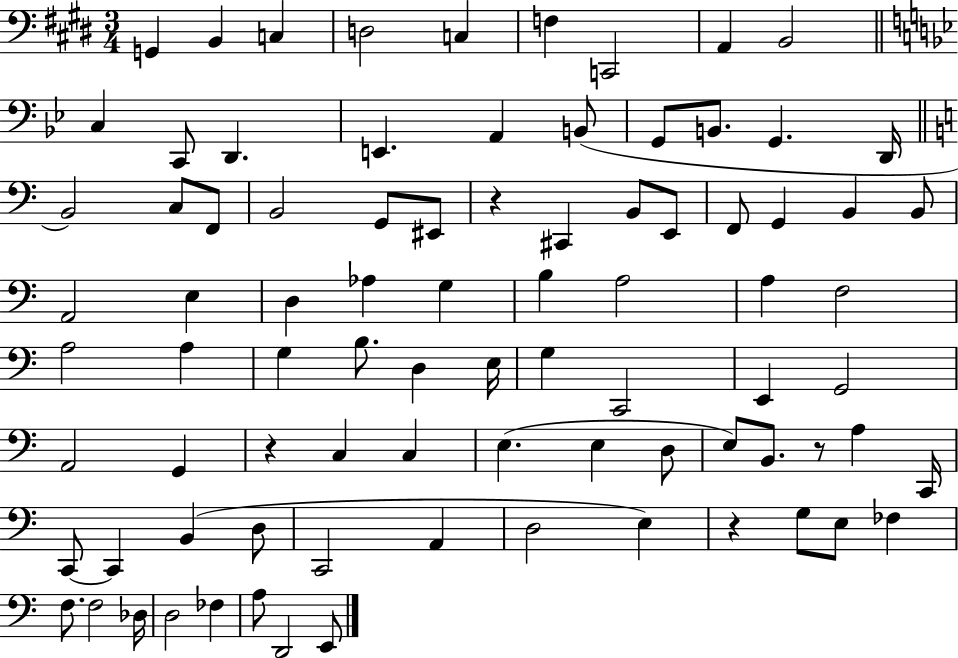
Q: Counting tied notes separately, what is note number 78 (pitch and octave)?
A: Fb3